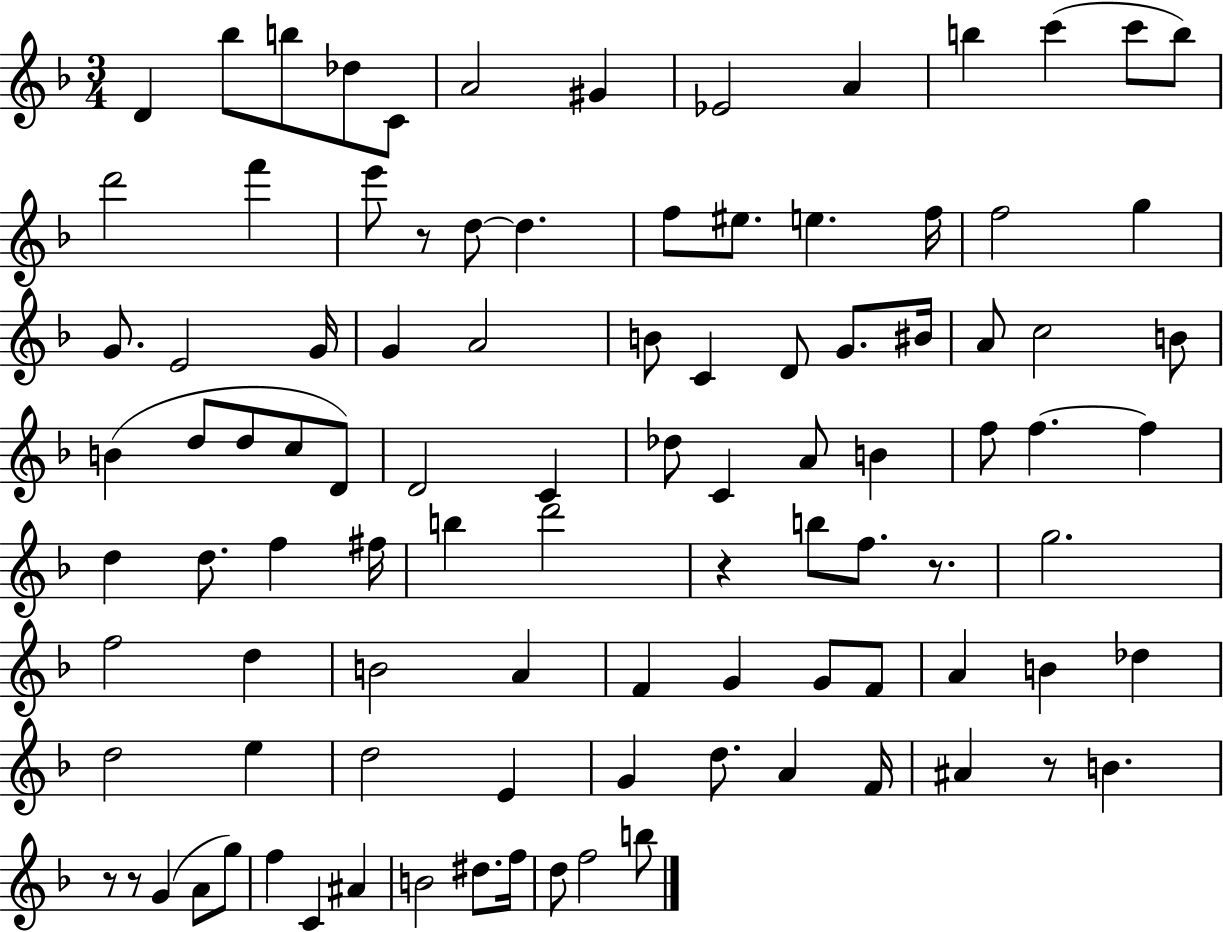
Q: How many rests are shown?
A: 6